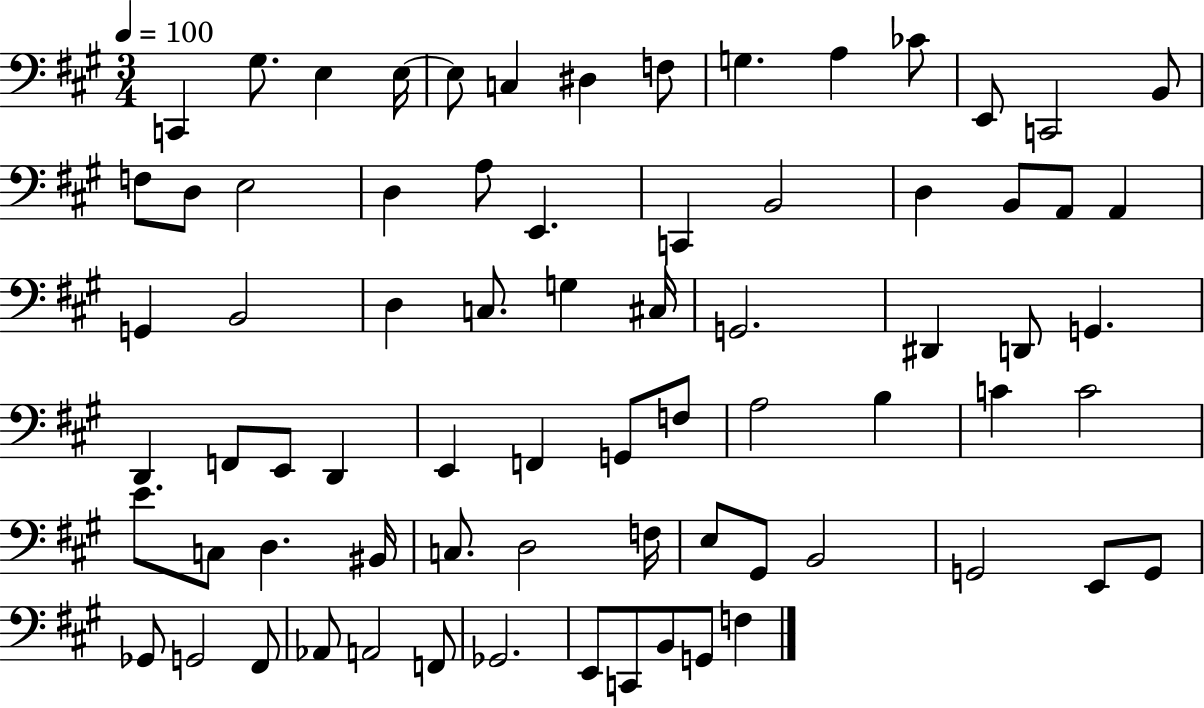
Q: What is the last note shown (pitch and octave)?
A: F3